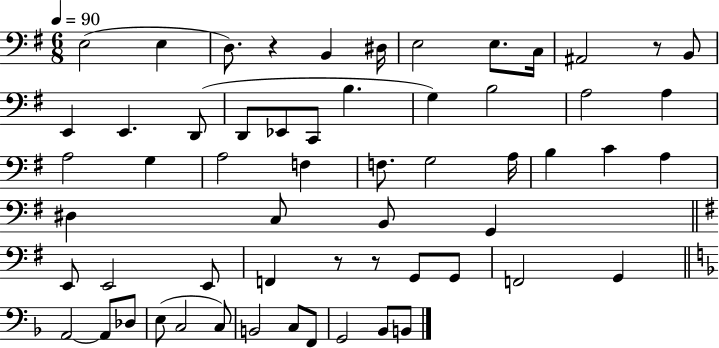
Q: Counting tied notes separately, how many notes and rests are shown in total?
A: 59